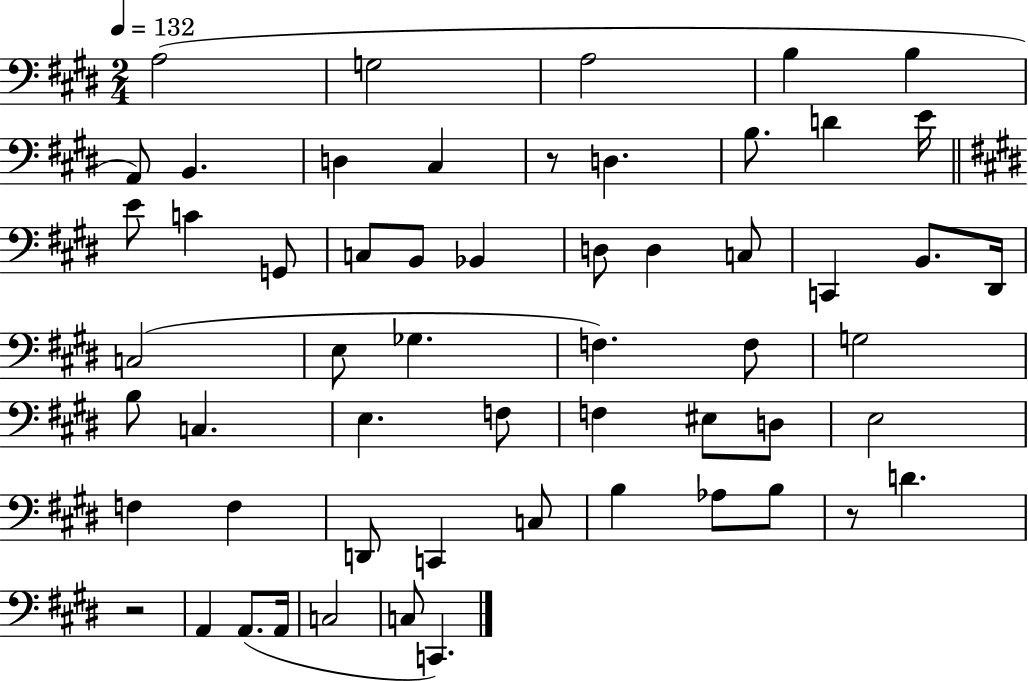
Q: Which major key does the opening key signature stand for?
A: E major